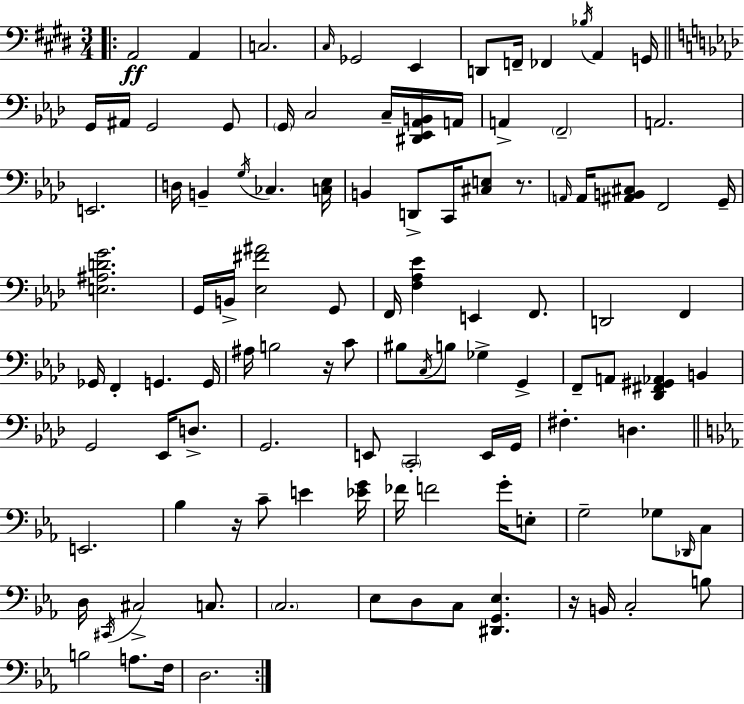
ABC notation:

X:1
T:
M:3/4
L:1/8
K:E clef=bass
|: !ff!A,,4 A,,2 | =C,6 | {C,/2} _G,,4 E,,2 | =D,, !tenuto!=F,,/2 _F,,2 {/_B,/2} A,,2 =G,,/2 ||
K:Fm clef=bass
G,,/2 ^A,,/2 G,,4 G,, | G,,/2 C,4 !tenuto!C,/2 [^D,,E,,A,,=B,,]/2 =A,,/2 | !accent!=A,,2 !tenuto!F,,4 | =A,,6 |
=E,,6 | =D,/2 !tenuto!=B,,2 {/G,/2} _C,3 [=C,E,]/2 | =B,,2 !accent!=D,, C,,/2 [^C,=E,] z3/2 | {=A,,/2} =A,,/2 [^A,,=B,,^C,] F,,4 !tenuto!G,,/2 |
[=E,^A,=DG]6 | G,,/2 !accent!=B,,/2 [E,^F^A]4 G,, | F,,/2 [F,A,E]2 =E,,2 F,,3/2 | =D,,4 F,,2 |
_G,,/2 .F,,2 =G,,3 =G,,/2 | ^A,/2 =B,4 z/2 C | ^B, {/C,/2} =B, !accent!_G,2 !accent!=G,,2 | !tenuto!F,, =A,, [D,,^F,,^G,,_A,,]2 =B,,2 |
G,,4 E,,/2 !accent!=D,3/2 | G,,6 | =E,, .C,,4 =E,,/2 G,,/2 | .^F,3 =D,3 ||
K:Cm clef=bass
=E,,6 | B,2 z/2 !tenuto!C =E2 [_EG]/2 | _F/2 =F4 .G/2 .=E, | !tenuto!G,4 _G, {_D,,/2} C, |
D,/2 {/^C,,/2} !accent!^C,4 =C,3/2 | C,6 | E, D, C, [^D,,G,,E,]3 | z/2 =B,,/2 .C,4 =B, |
=B,4 =A,3/2 F,/2 | D,6 :|